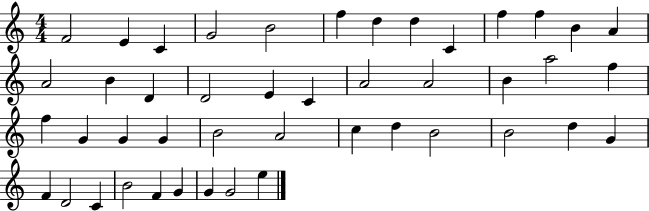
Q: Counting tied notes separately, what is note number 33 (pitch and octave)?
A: B4